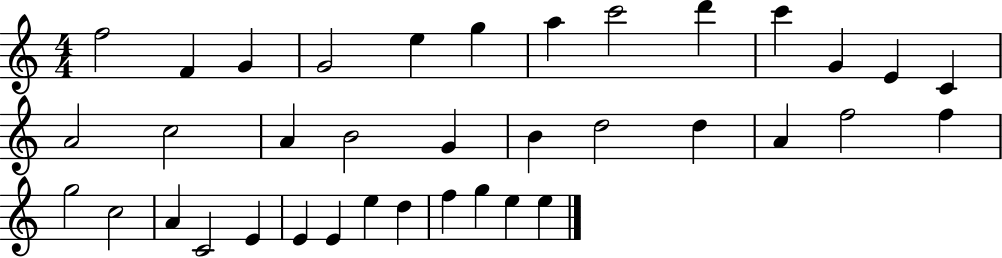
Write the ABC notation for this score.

X:1
T:
M:4/4
L:1/8
K:C
f4 F2 G2 | G4 e2 g2 | a2 c'4 d'2 | c'2 G2 E2 C2 |
A4 c4 | A2 B4 G2 | B2 d4 d2 | A2 f4 f2 |
g4 c4 | A2 C4 E2 | E2 E2 e2 d2 | f2 g2 e2 e2 |]